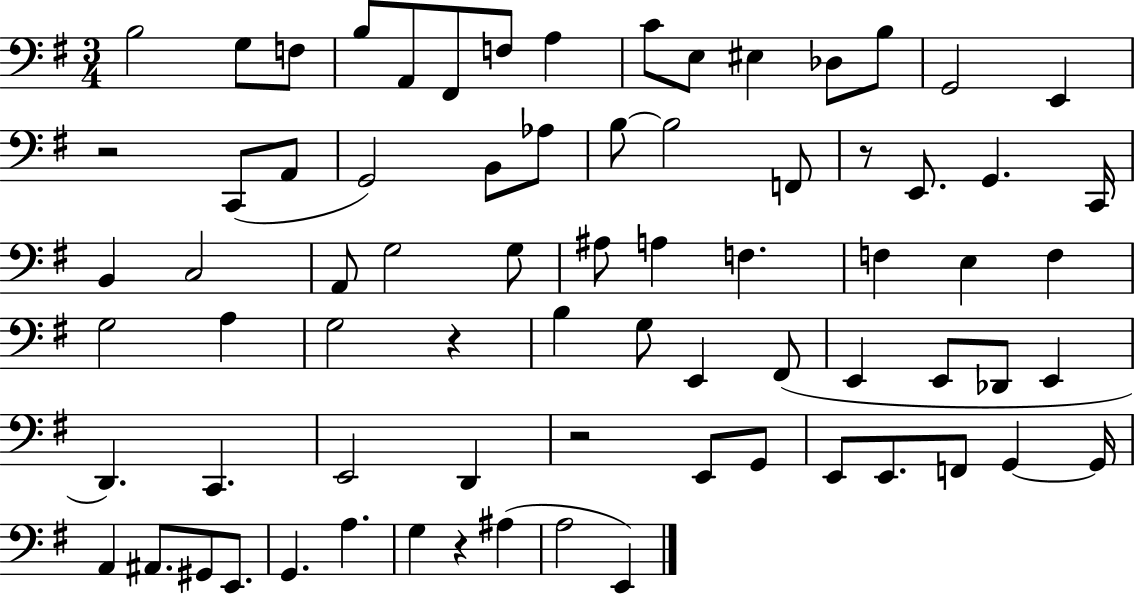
B3/h G3/e F3/e B3/e A2/e F#2/e F3/e A3/q C4/e E3/e E#3/q Db3/e B3/e G2/h E2/q R/h C2/e A2/e G2/h B2/e Ab3/e B3/e B3/h F2/e R/e E2/e. G2/q. C2/s B2/q C3/h A2/e G3/h G3/e A#3/e A3/q F3/q. F3/q E3/q F3/q G3/h A3/q G3/h R/q B3/q G3/e E2/q F#2/e E2/q E2/e Db2/e E2/q D2/q. C2/q. E2/h D2/q R/h E2/e G2/e E2/e E2/e. F2/e G2/q G2/s A2/q A#2/e. G#2/e E2/e. G2/q. A3/q. G3/q R/q A#3/q A3/h E2/q